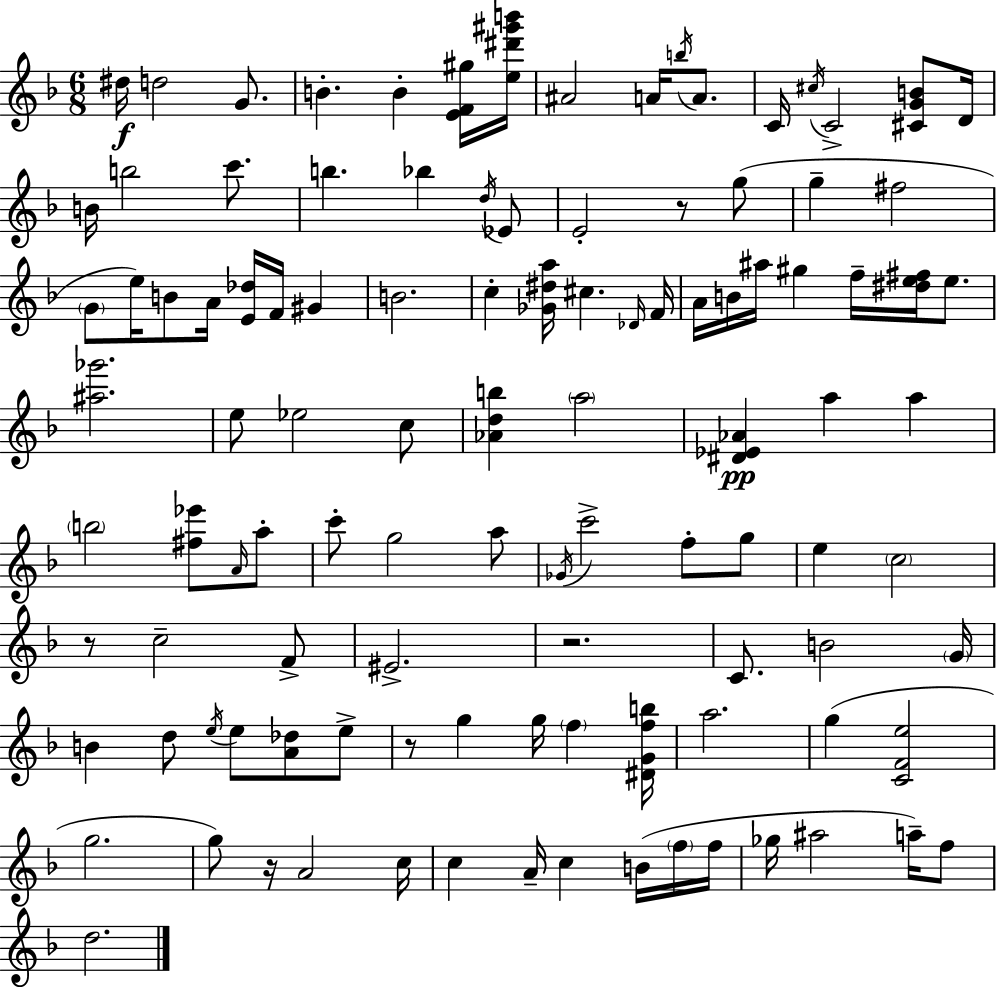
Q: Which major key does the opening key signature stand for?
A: F major